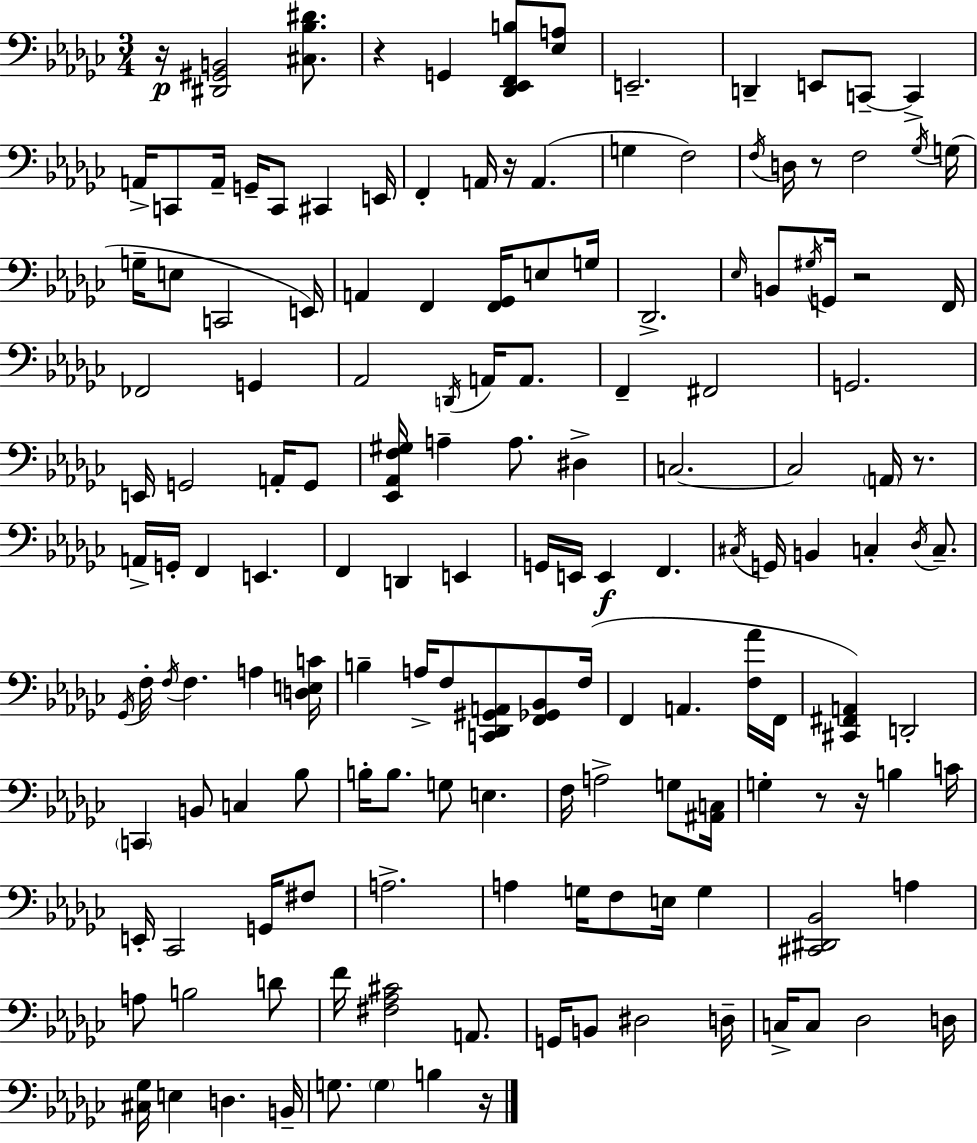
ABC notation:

X:1
T:
M:3/4
L:1/8
K:Ebm clef=bass
!p!z/2 [^D,,^G,,=B,,]4 [^C,_B,^D]3/2 | z2 =G,,2 [D,,E,,F,,=B,] [E,=A,] | !tenuto!=E,,6 | !tenuto!=D,,2 =E,, !tenuto!=C,,- !accent!=C,,2 |
!accent!=A,,/2 =C,, !tenuto!=A,,/2 !tenuto!=G,,/2 =C,, ^C,,2 =E,,/2 | .F,,2 =A,,/2 z/2 (=A,,3 | =G,2 F,4) | {/F,/2} =D,/2 z F,4 {/G,/2} (=G,/2 |
!tenuto!=G,/2 =E, =C,,4 =E,,/2) | =A,,2 F,,2 [F,,G,,]/2 =E, =G,/2 | !accent!D,,6 | {E,/2} =B,, {/^G,/2} =G,,/2 z4 F,,/2 |
_F,,4 =G,,2 | A,,4 {/=D,,/2} =A,,/2 =A,,3/2 | !tenuto!F,,2 ^F,,4 | =G,,6 |
=E,,/2 =G,,4 .=A,,/2 =G,, | [E,,A,,F,^G,]/2 !tenuto!=A,2 =A,3/2 !accent!^D,2 | =C,6- | =C,4 =A,,/2 z3/2 |
!accent!=A,,/2 .=G,,/2 F,,2 =E,,3 | F,,2 =D,,2 =E,,2 | =G,,/2 =E,,/2 !f!=E,,2 F,,3 | {/^C,/2} =G,,/2 =B,,2 .=C,2 {/D,/2} !tenuto!=C,3/2 |
{/G,,/2} .F,/2 {/F,/2} F,3 =A,2 [=D,=E,=C]/2 | !tenuto!=B,2 !accent!=A,/2 F, [=C,,D,,^G,,=A,,] [F,,_G,,_B,,] (F,/2 | F,,2 =A,,3 [F,_A]/2 F,,/2 | [^C,,^F,,=A,,]2) .=D,,4 |
=C,,2 =B,, =C,2 _B, | .=B,/2 =B,3/2 =G, =E,3 | F,/2 !accent!=A,4 =G, [^A,,=C,]/2 | .=G,2 z z/2 =B,2 =C/2 |
.=E,,/2 C,,4 =G,,/2 ^F, | !accent!=A,6 | =A,2 =G,/2 F, =E,/2 =G,2 | [^C,,^D,,B,,]4 =A,2 |
=A, =B,4 =D | F/2 [^F,A,^C]4 =A,,3/2 | =G,,/2 =B,, ^D,4 !tenuto!=D,/2 | !accent!=C,/2 =C, D,4 =D,/2 |
[^C,G,]/2 =E,2 =D,3 !tenuto!=B,,/2 | =G,3/2 =G,2 =B,2 z/2 |]